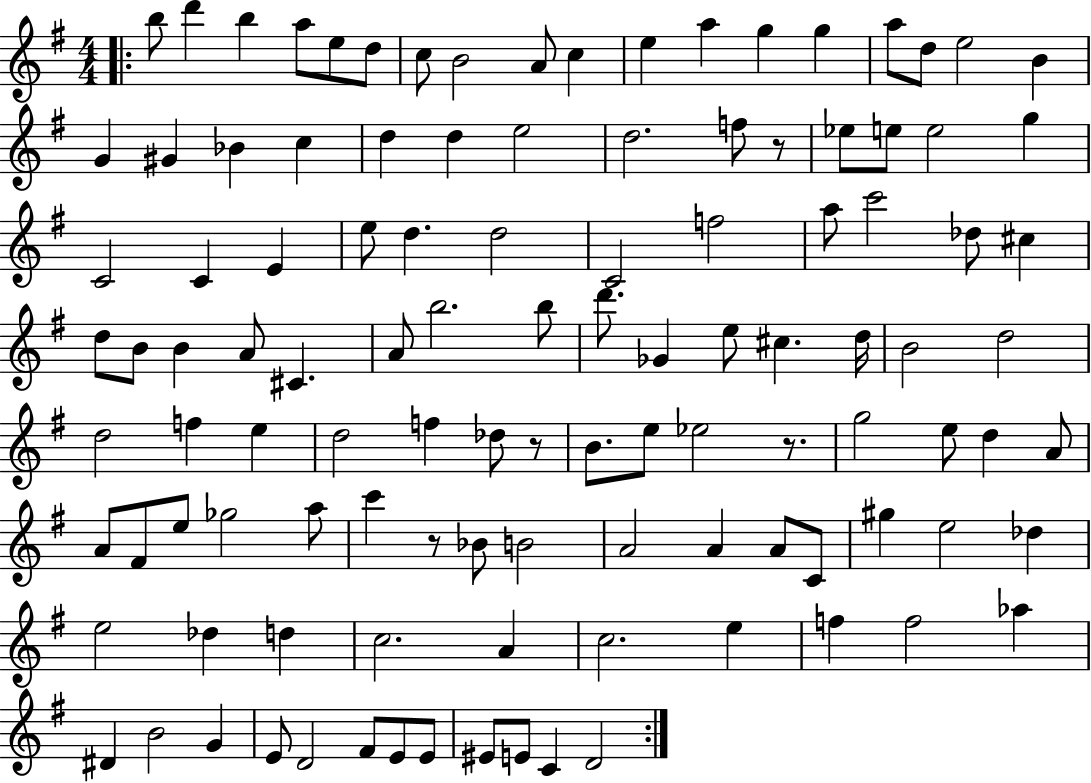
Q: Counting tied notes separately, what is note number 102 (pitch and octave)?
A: F#4